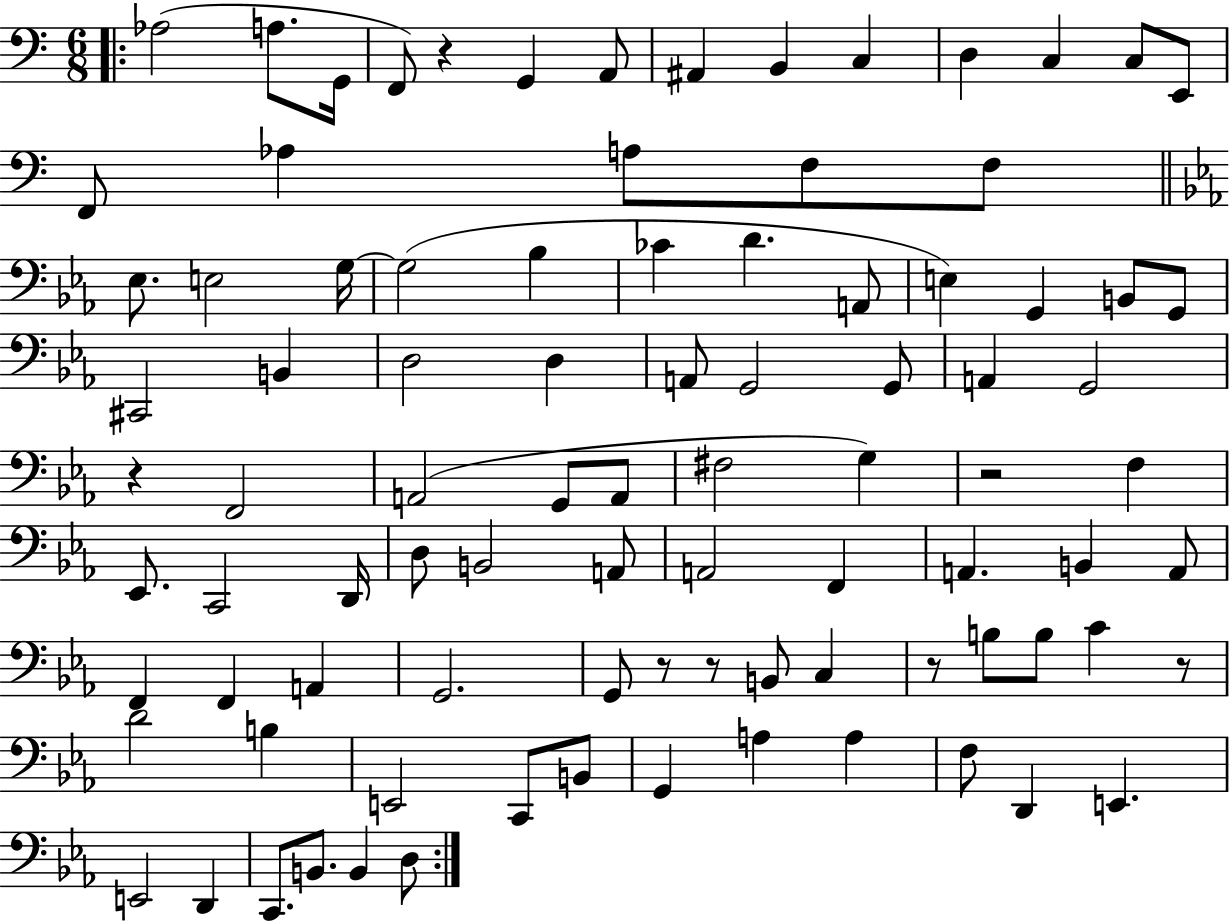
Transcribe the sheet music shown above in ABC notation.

X:1
T:
M:6/8
L:1/8
K:C clef=bass
|: (_A,4 =A,3/2 G,,/2 | F,,) z2 G,,2 A,, | ^A,,2 B,,2 C,2 | D,2 C,2 C, E,, |
F,, _A,2 =A, F, F, ||
K:Cm clef=bass
E,3/2 =E,4 G,/2- | (G,4 B,2 | _C2 D3 =A,, | =E,2) G,,2 =B,, G,, |
^C,,4 =B,,2 | D,4 D,2 | =A,, G,,4 G,, | =A,,2 G,,4 |
z2 F,,4 | (=A,,4 G,, =A,, | ^F,4 G,2) | z4 F,2 |
E,,3/2 C,,4 D,,/2 | D, =B,,4 =A,, | =A,,4 F,,2 | =A,,3 =B,,2 =A,, |
F,,2 F,,2 =A,,2 | G,,6 | G,, z z =B,, C,2 | z =B, =B, C2 z |
D4 =B,2 | =E,,4 C,, =B,, | G,,2 =A,2 =A,2 | F, D,,2 =E,,3 |
=E,,4 D,,2 | C,,3/2 =B,,3/2 =B,,2 D, :|